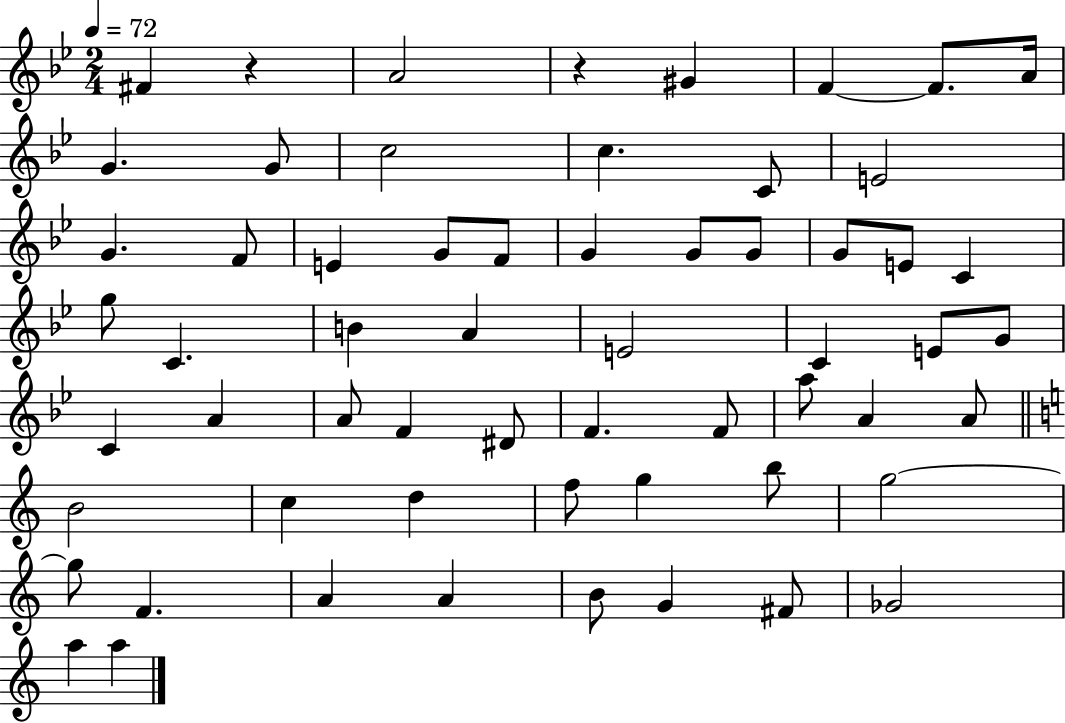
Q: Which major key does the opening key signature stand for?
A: Bb major